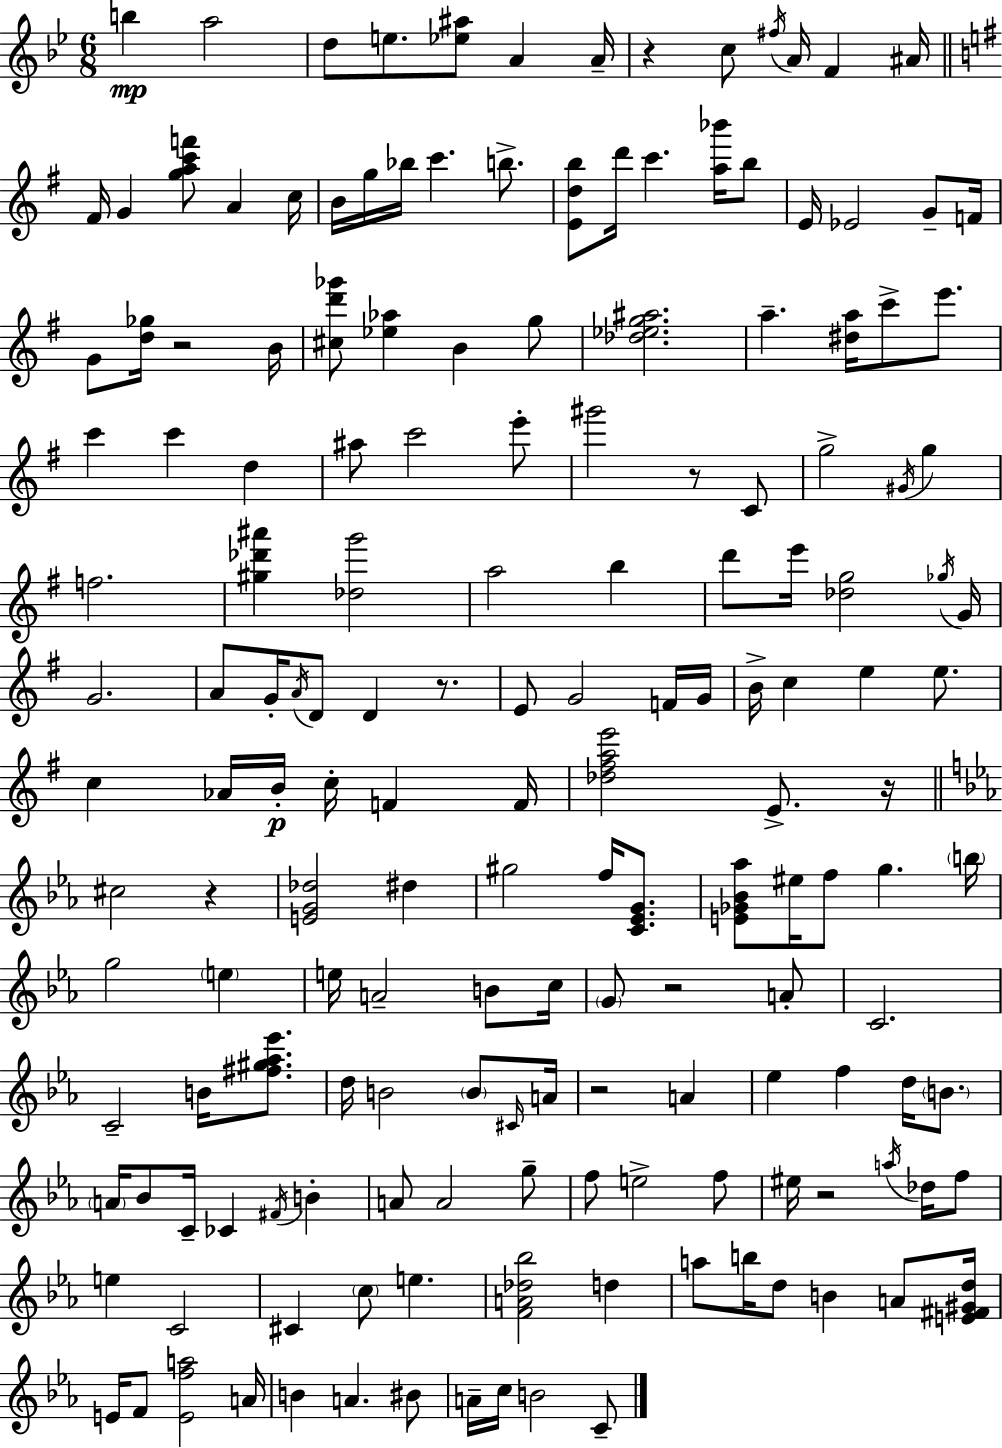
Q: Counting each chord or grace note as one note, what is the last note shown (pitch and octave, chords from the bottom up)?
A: C4